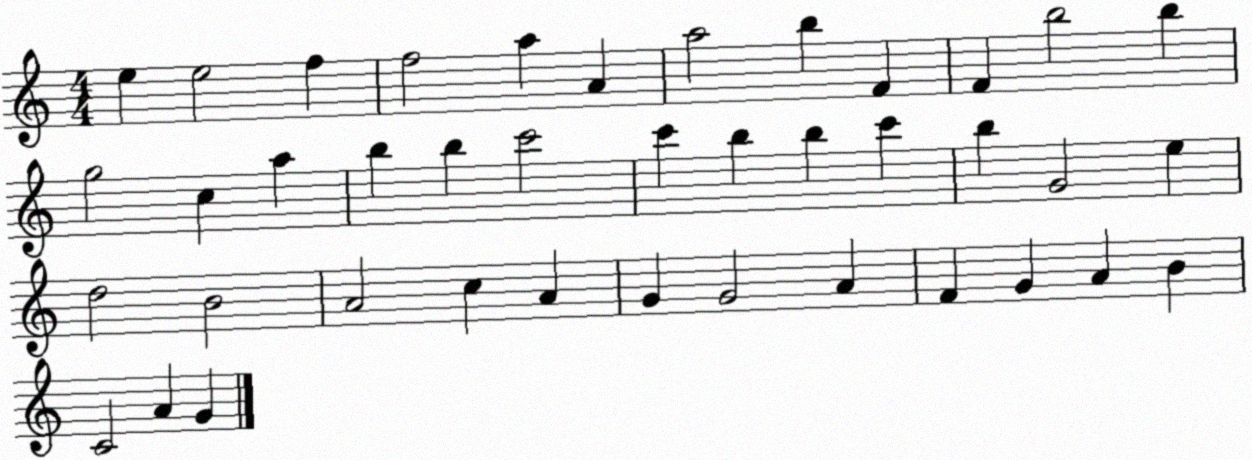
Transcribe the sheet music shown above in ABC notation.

X:1
T:
M:4/4
L:1/8
K:C
e2 e4 f2 | f4 a2 A2 | a4 b2 F2 | F2 b4 b2 |
g4 c2 a2 | b2 b2 c'4 | c'2 b2 b2 c'2 | b2 G4 e2 |
d4 B4 | A4 c2 A2 | G2 G4 A2 | F2 G2 A2 B2 |
C4 A2 G2 |]